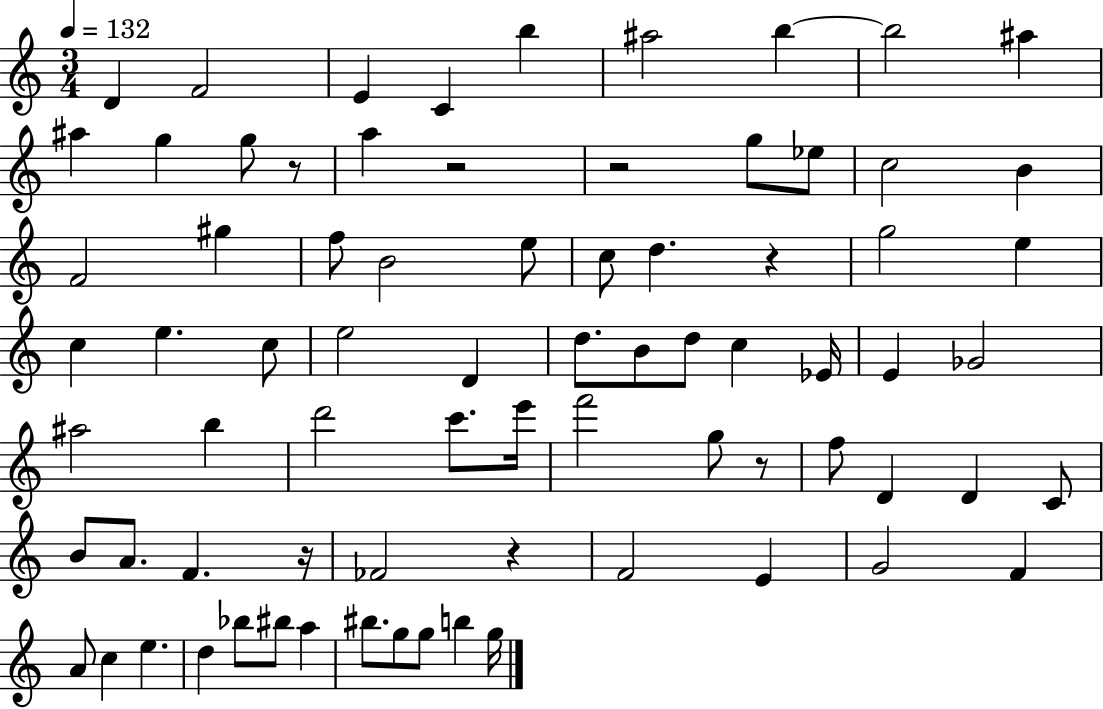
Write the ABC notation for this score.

X:1
T:
M:3/4
L:1/8
Q:1/4=132
K:C
D2 F4 | E2 C2 b2 | ^a4 b2- | b4 ^a2 |
^a2 g2 g z | a2 z4 | z4 g _e | c4 B2 |
F4 ^g2 | f B4 e | c d3 z2 | g4 e2 |
c2 e3 c | e4 D2 | d3/2 B d c2 _E/2 | E2 _G4 |
^a4 b2 | d'4 c'3/2 e'/2 | f'4 g z | f D2 D2 C |
B A3/2 F3 z/2 | _F4 z2 | F4 E2 | G4 F2 |
A c2 e3 | d2 _b ^b a2 | ^b3/2 g g =b2 g/2 |]